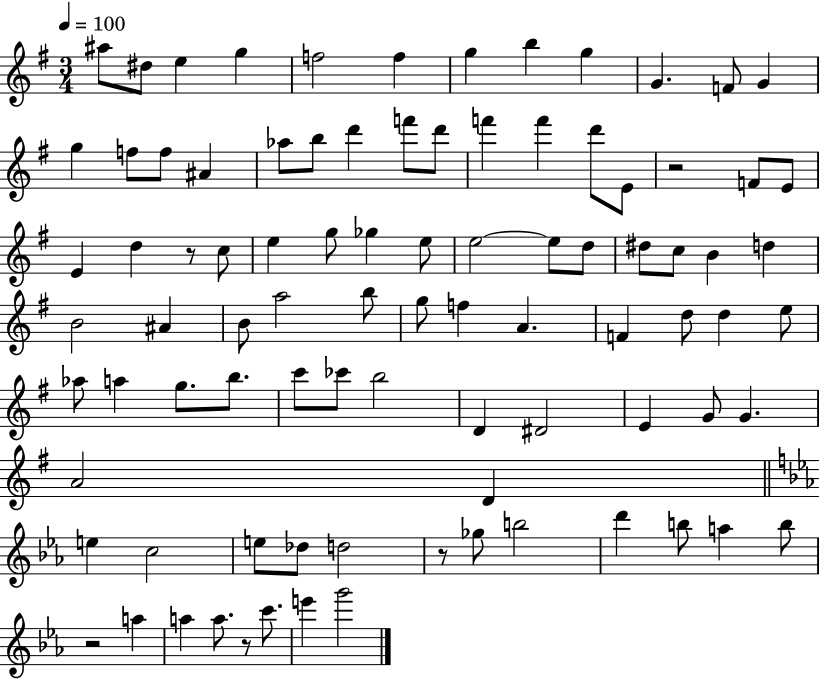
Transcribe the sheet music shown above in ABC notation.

X:1
T:
M:3/4
L:1/8
Q:1/4=100
K:G
^a ^d e2 g2 | =f4 =f2 | g2 b2 g2 | G3 =F G2 |
g2 =f =f ^A2 | _a b d'2 =f' d' | =f'2 =f'2 d' E | z4 =F E |
E2 d2 z c | e2 g _g2 e | e4- e d | ^d c B2 =d2 |
B4 ^A2 | B a4 b | g =f2 A3 | =F2 d d2 e |
_a =a2 g3/2 b3/2 | c' _c' b4 | D2 ^D4 | E2 G G3 |
A4 D2 ||
K:Eb
=e2 c4 | =e _d =d4 | z _g =b4 | d'2 =b =a2 =b |
z4 =a2 | =a2 =a3/2 z c'3/2 | =e'2 g'4 |]